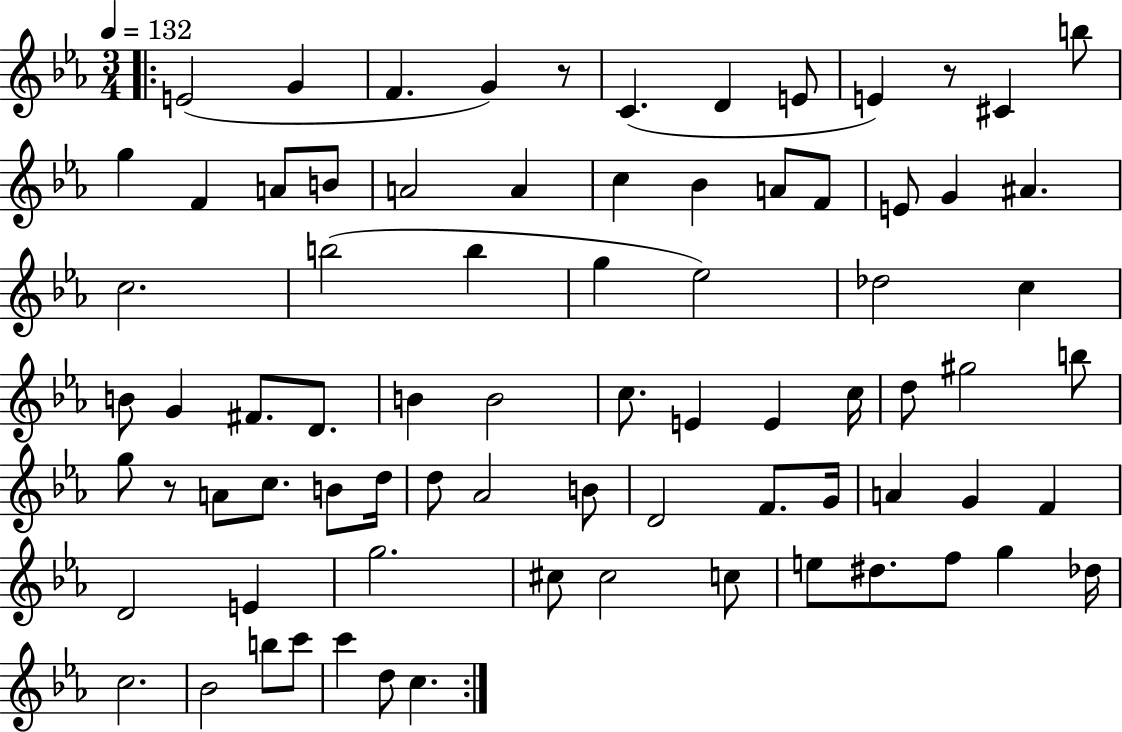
{
  \clef treble
  \numericTimeSignature
  \time 3/4
  \key ees \major
  \tempo 4 = 132
  \repeat volta 2 { \bar ".|:" e'2( g'4 | f'4. g'4) r8 | c'4.( d'4 e'8 | e'4) r8 cis'4 b''8 | \break g''4 f'4 a'8 b'8 | a'2 a'4 | c''4 bes'4 a'8 f'8 | e'8 g'4 ais'4. | \break c''2. | b''2( b''4 | g''4 ees''2) | des''2 c''4 | \break b'8 g'4 fis'8. d'8. | b'4 b'2 | c''8. e'4 e'4 c''16 | d''8 gis''2 b''8 | \break g''8 r8 a'8 c''8. b'8 d''16 | d''8 aes'2 b'8 | d'2 f'8. g'16 | a'4 g'4 f'4 | \break d'2 e'4 | g''2. | cis''8 cis''2 c''8 | e''8 dis''8. f''8 g''4 des''16 | \break c''2. | bes'2 b''8 c'''8 | c'''4 d''8 c''4. | }
}